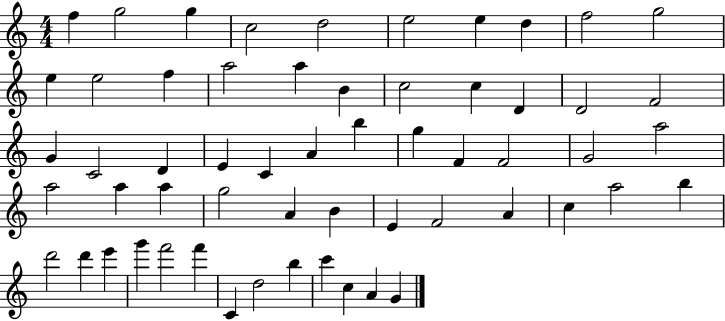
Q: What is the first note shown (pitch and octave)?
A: F5